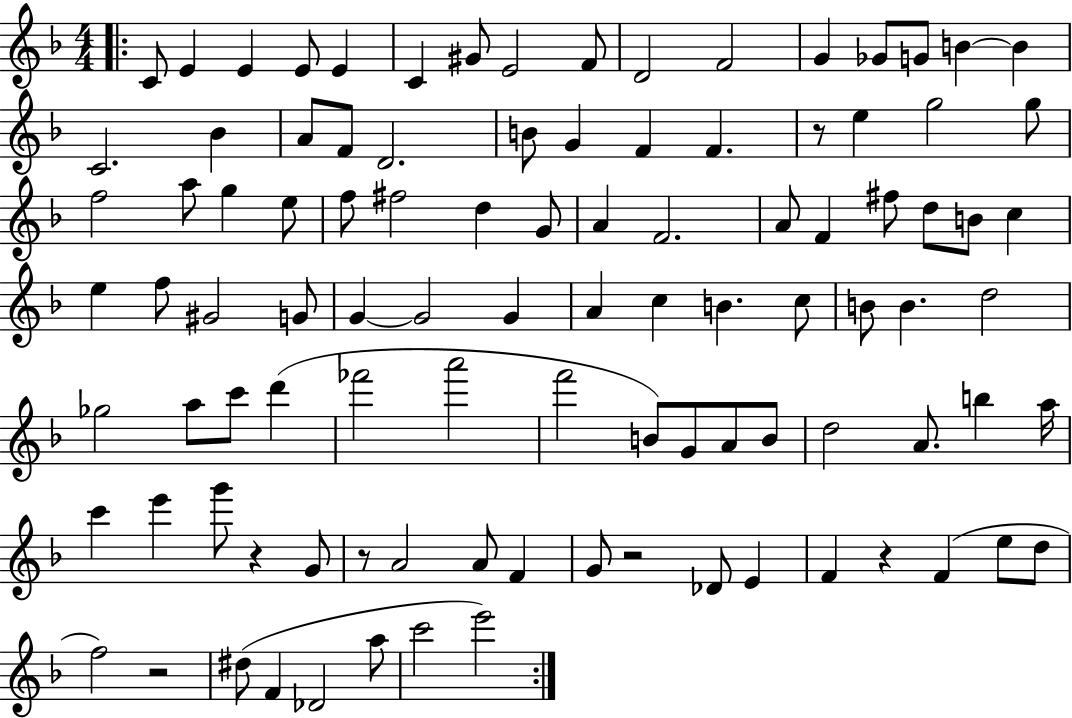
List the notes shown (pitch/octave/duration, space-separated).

C4/e E4/q E4/q E4/e E4/q C4/q G#4/e E4/h F4/e D4/h F4/h G4/q Gb4/e G4/e B4/q B4/q C4/h. Bb4/q A4/e F4/e D4/h. B4/e G4/q F4/q F4/q. R/e E5/q G5/h G5/e F5/h A5/e G5/q E5/e F5/e F#5/h D5/q G4/e A4/q F4/h. A4/e F4/q F#5/e D5/e B4/e C5/q E5/q F5/e G#4/h G4/e G4/q G4/h G4/q A4/q C5/q B4/q. C5/e B4/e B4/q. D5/h Gb5/h A5/e C6/e D6/q Fb6/h A6/h F6/h B4/e G4/e A4/e B4/e D5/h A4/e. B5/q A5/s C6/q E6/q G6/e R/q G4/e R/e A4/h A4/e F4/q G4/e R/h Db4/e E4/q F4/q R/q F4/q E5/e D5/e F5/h R/h D#5/e F4/q Db4/h A5/e C6/h E6/h